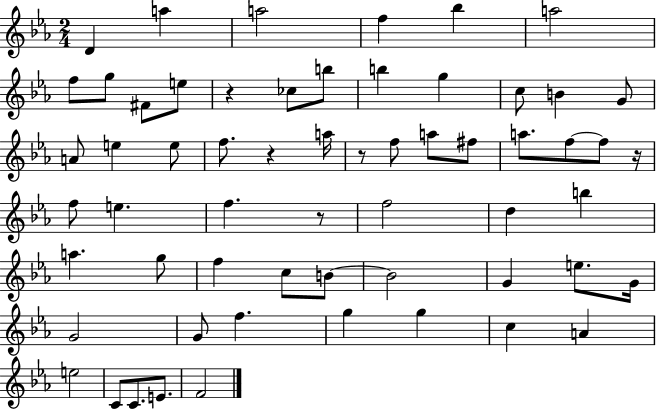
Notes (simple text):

D4/q A5/q A5/h F5/q Bb5/q A5/h F5/e G5/e F#4/e E5/e R/q Cb5/e B5/e B5/q G5/q C5/e B4/q G4/e A4/e E5/q E5/e F5/e. R/q A5/s R/e F5/e A5/e F#5/e A5/e. F5/e F5/e R/s F5/e E5/q. F5/q. R/e F5/h D5/q B5/q A5/q. G5/e F5/q C5/e B4/e B4/h G4/q E5/e. G4/s G4/h G4/e F5/q. G5/q G5/q C5/q A4/q E5/h C4/e C4/e. E4/e. F4/h